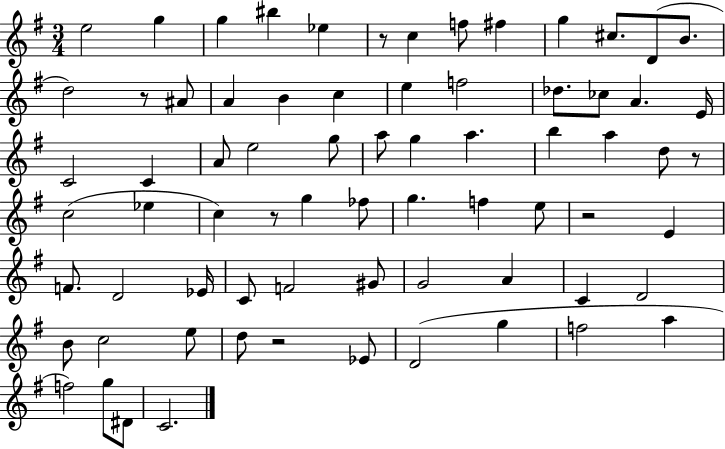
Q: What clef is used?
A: treble